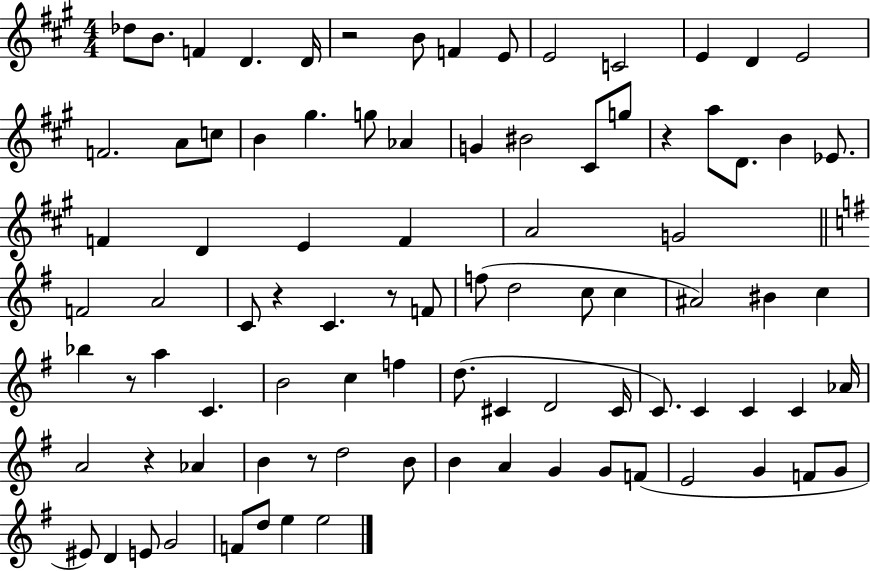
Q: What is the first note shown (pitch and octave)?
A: Db5